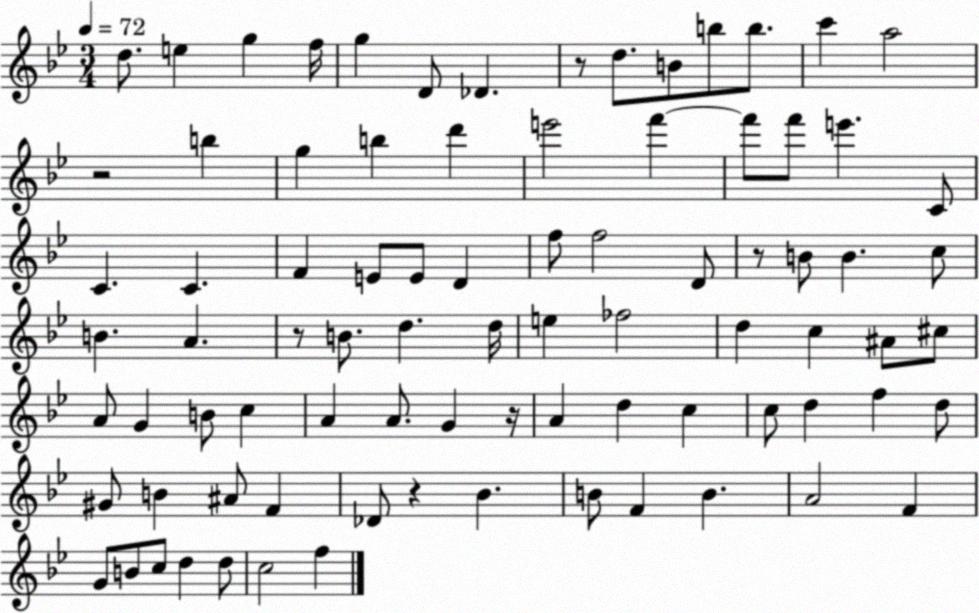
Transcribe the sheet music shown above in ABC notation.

X:1
T:
M:3/4
L:1/8
Q:1/4=72
K:Bb
d3/2 =e2 g2 f/2 | g2 D _D3 | z d3/2 =B =b =b3/2 | c'2 a4 |
z4 =b2 | g2 =b2 d'2 | =e'4 f'2- | f' f' =e'3 C |
C3 C3 | F2 =E =E D2 | f f4 D | z =B =B3 c |
=B3 A3 | z =B3/2 d3 d/2 | =e2 _f4 | d2 c2 ^A ^c |
A G2 =B c2 | A2 A3/2 G2 z/2 | A2 d2 c2 | c d2 f2 d |
^G =B2 ^A F2 | _D z2 B3 | =B F2 =B3 | A4 F2 |
G =B c d2 d | c4 f2 |]